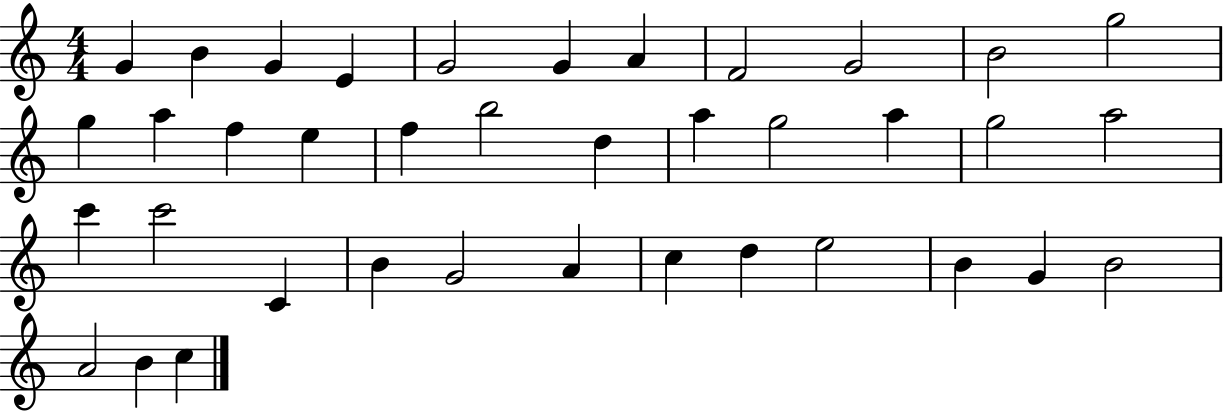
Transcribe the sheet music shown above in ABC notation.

X:1
T:
M:4/4
L:1/8
K:C
G2 B2 G2 E2 | G4 G2 A2 | F4 G4 | B4 g4 |
g2 a2 f2 e2 | f2 b4 d2 | a2 g4 a2 | g4 a4 |
c'2 c'4 C2 | B2 G4 A2 | c2 d2 e4 | B2 G2 B4 |
A4 B2 c2 |]